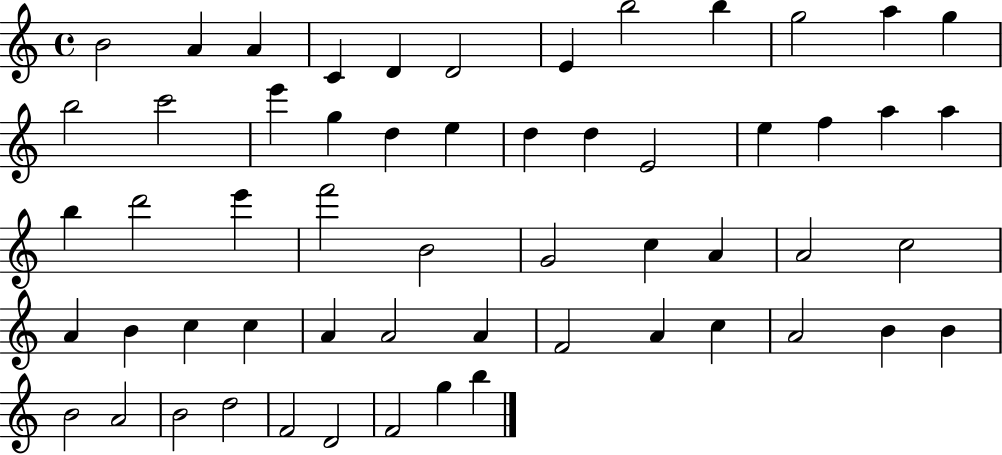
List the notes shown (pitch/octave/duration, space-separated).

B4/h A4/q A4/q C4/q D4/q D4/h E4/q B5/h B5/q G5/h A5/q G5/q B5/h C6/h E6/q G5/q D5/q E5/q D5/q D5/q E4/h E5/q F5/q A5/q A5/q B5/q D6/h E6/q F6/h B4/h G4/h C5/q A4/q A4/h C5/h A4/q B4/q C5/q C5/q A4/q A4/h A4/q F4/h A4/q C5/q A4/h B4/q B4/q B4/h A4/h B4/h D5/h F4/h D4/h F4/h G5/q B5/q